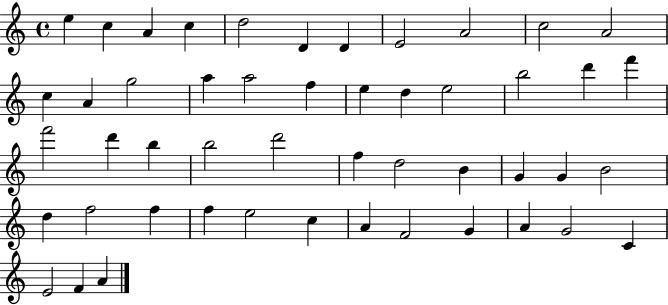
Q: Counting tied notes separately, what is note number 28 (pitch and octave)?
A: D6